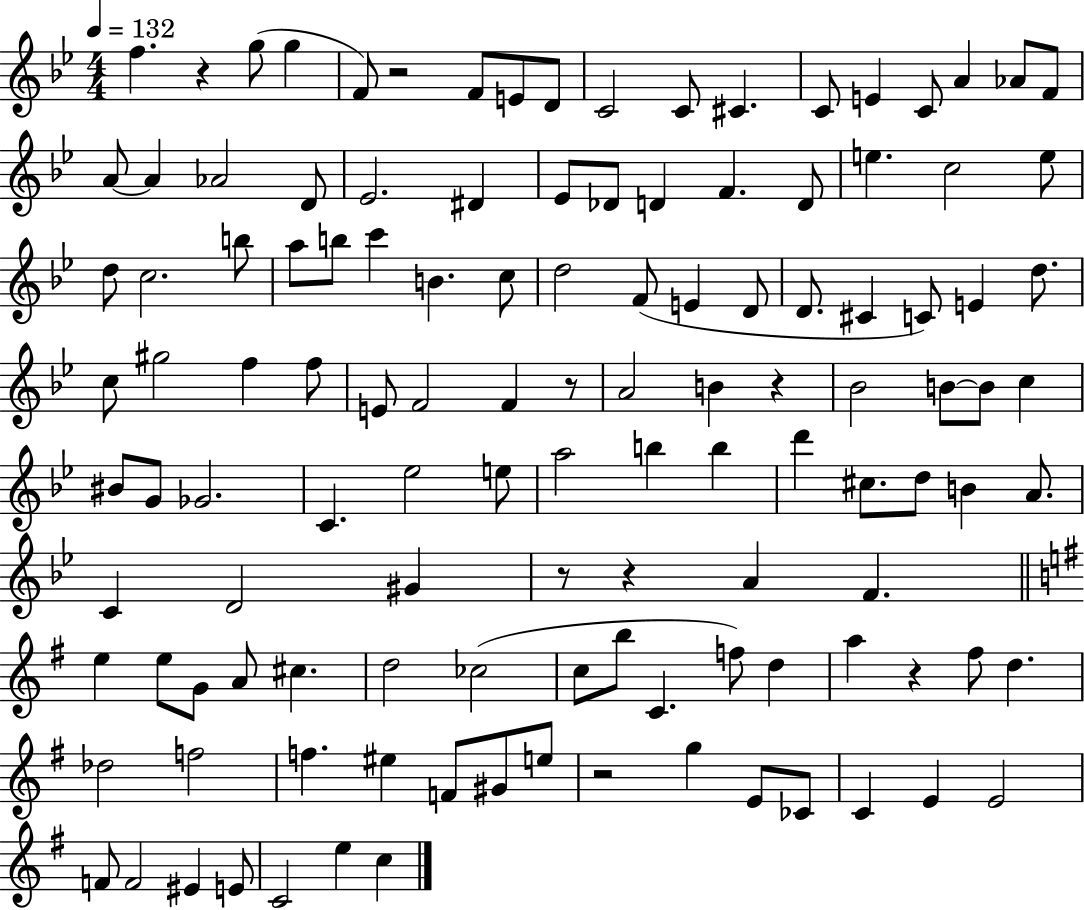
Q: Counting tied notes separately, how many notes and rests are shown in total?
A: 122